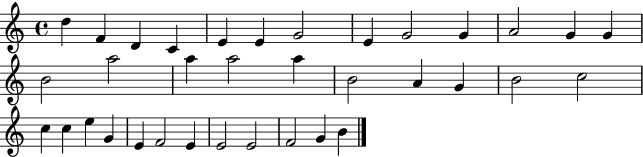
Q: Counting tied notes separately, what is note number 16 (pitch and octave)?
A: A5